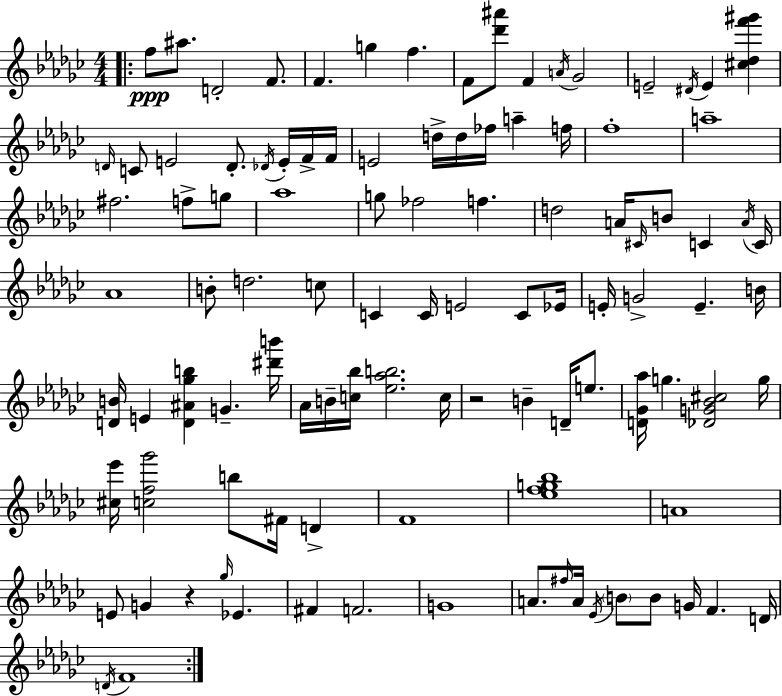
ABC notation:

X:1
T:
M:4/4
L:1/8
K:Ebm
|: !ppp!f ^a3/2 .=D4 F3/2 | F3 =g2 f3 | F [d'^a'] F2 {/=A/2} G4 | !tenuto!=E4 {/^D/2} =E2 [^c_df'^g']2 |
{=D/2} =C =E4 .=D3/2 {/_D/2} .=E/2 !accent!F/2 F/2 | =E4 !accent!=d/2 =d/2 _f/2 !tenuto!=a2 =f/2 | .f8 | !tenuto!=a8 |
^f6 !accent!=f =g | a8 | =g _f4 =f3 | =d4 =A/2 {^C/2} =B =C2 {/=A/2} =C/2 |
A8 | .=B =d6 =c | =C2 =C/2 =E4 =C _E/2 | .=E/2 !accent!=G4 !tenuto!=E3 =B/2 |
[=D=B]/2 =E2 [=D^Ag=b]2 !tenuto!=G3 [^d'=b']/2 | A/2 !tenuto!=B/2 [=c_b]/2 [ea=b]6 =c/2 | z4 !tenuto!=B2 !tenuto!=D/2 =e3/2 | [=DGa]/2 =g3 [_D=GB^c]4 =g/2 |
[^ce']/2 [=cfg']4 =b ^F/2 !accent!=D2 | F8 | [ef=gb]8 | =A8 |
=E =G2 z2 {_g/2} _E3 | ^F2 =F6 | =G8 | =A3/2 {^f/2} =A/2 {/E/2} =B =B =G/2 =F3 =D/2 |
{/=D/2} F8 :|